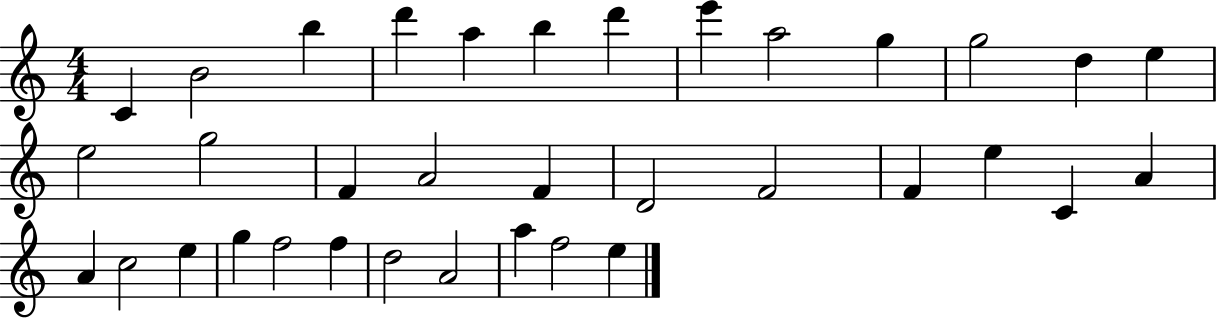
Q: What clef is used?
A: treble